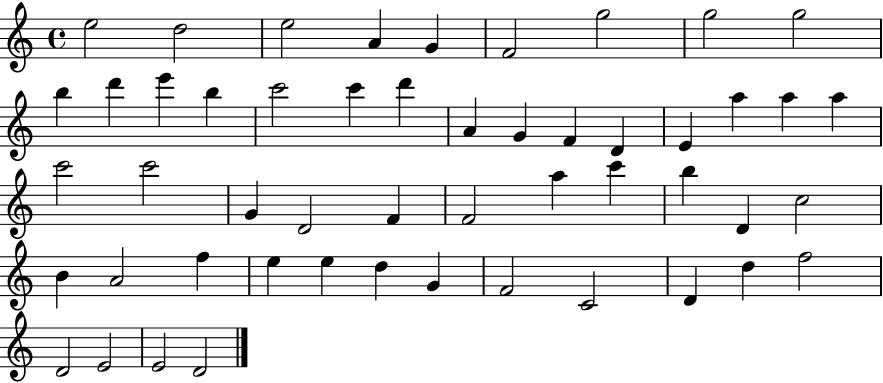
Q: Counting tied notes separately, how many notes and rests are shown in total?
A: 51